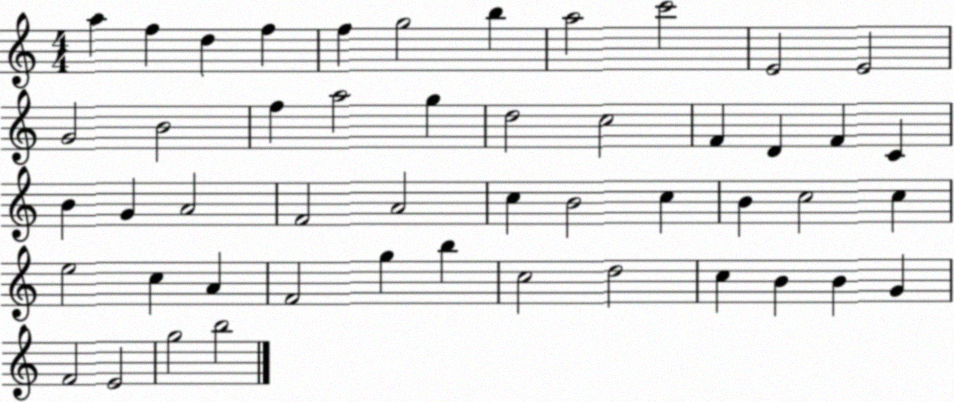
X:1
T:
M:4/4
L:1/8
K:C
a2 f2 d2 f2 | f2 g4 b2 | a4 c'4 | E4 E4 |
G4 B4 | f2 a4 g2 | d4 c4 | F2 D2 F2 C2 |
B2 G2 A4 | F4 A4 | c2 B4 c2 | B2 c4 c2 |
e4 c2 A2 | F4 g2 b2 | c4 d4 | c2 B2 B2 G2 |
F4 E4 | g4 b4 |]